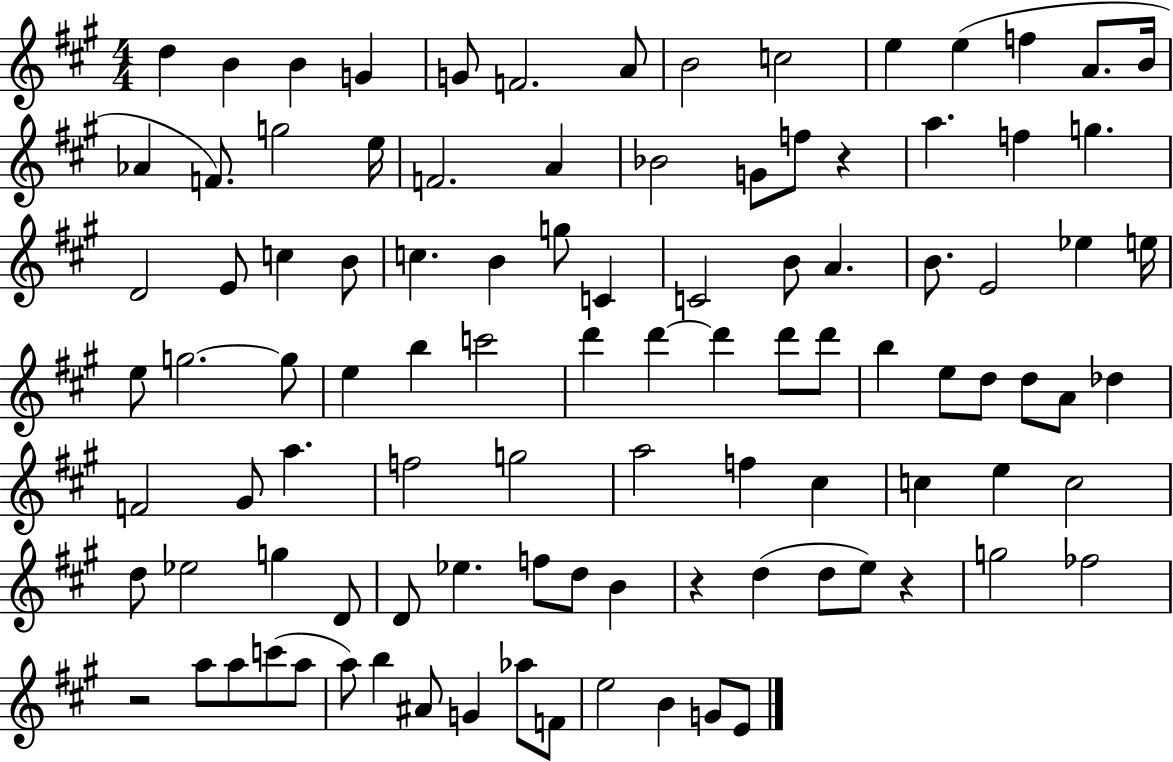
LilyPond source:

{
  \clef treble
  \numericTimeSignature
  \time 4/4
  \key a \major
  d''4 b'4 b'4 g'4 | g'8 f'2. a'8 | b'2 c''2 | e''4 e''4( f''4 a'8. b'16 | \break aes'4 f'8.) g''2 e''16 | f'2. a'4 | bes'2 g'8 f''8 r4 | a''4. f''4 g''4. | \break d'2 e'8 c''4 b'8 | c''4. b'4 g''8 c'4 | c'2 b'8 a'4. | b'8. e'2 ees''4 e''16 | \break e''8 g''2.~ g''8 | e''4 b''4 c'''2 | d'''4 d'''4~ d'''4 d'''8 d'''8 | b''4 e''8 d''8 d''8 a'8 des''4 | \break f'2 gis'8 a''4. | f''2 g''2 | a''2 f''4 cis''4 | c''4 e''4 c''2 | \break d''8 ees''2 g''4 d'8 | d'8 ees''4. f''8 d''8 b'4 | r4 d''4( d''8 e''8) r4 | g''2 fes''2 | \break r2 a''8 a''8 c'''8( a''8 | a''8) b''4 ais'8 g'4 aes''8 f'8 | e''2 b'4 g'8 e'8 | \bar "|."
}